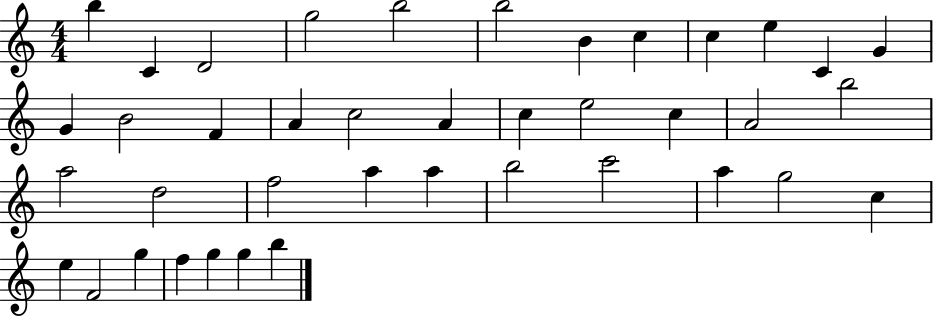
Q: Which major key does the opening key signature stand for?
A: C major